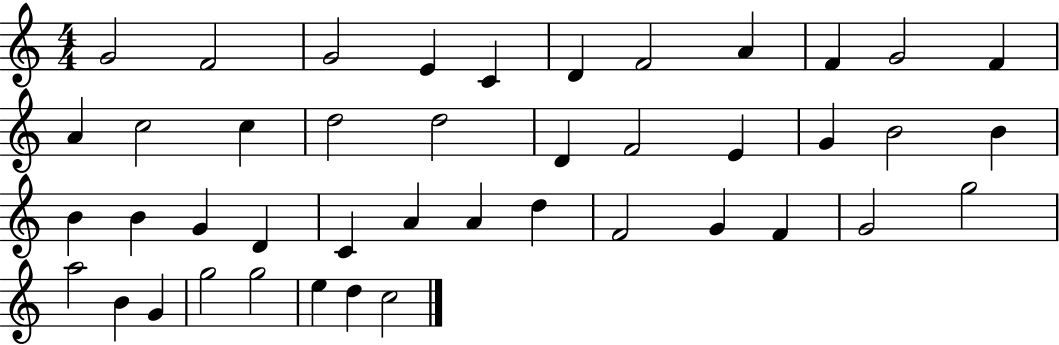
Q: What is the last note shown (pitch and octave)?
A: C5